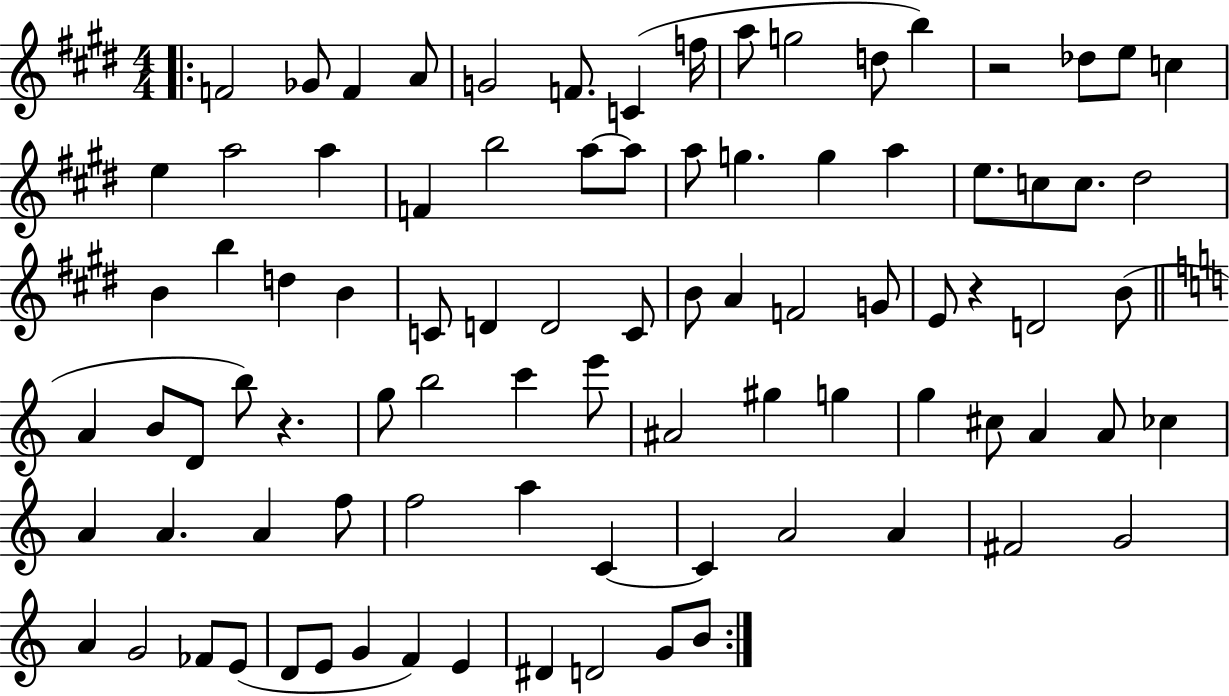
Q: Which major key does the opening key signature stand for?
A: E major